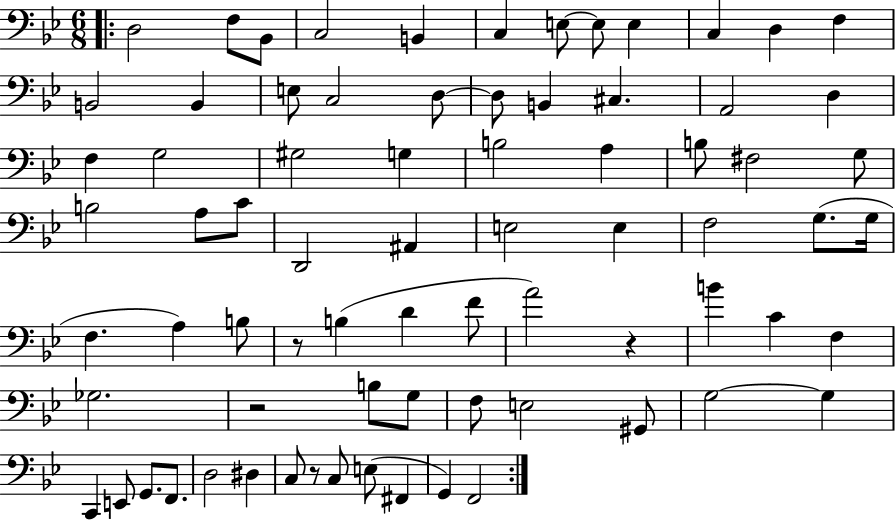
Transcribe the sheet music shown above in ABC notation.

X:1
T:
M:6/8
L:1/8
K:Bb clef=bass
|: D,4 F, B,, | C,4 =B,,2 | C,2 =E,- =E, =E,2 | C,2 D,2 F,2 |
=B,,4 =B,,2 | =E, C,4 D,- | D, =B,,2 ^C,3 | A,,4 D,2 |
F,2 G,4 | ^G,4 =G,2 | =B,4 A,2 | =B, ^F,4 G, |
=B,4 A, C | D,,4 ^A,,2 | =E,4 =E,2 | F,4 (G,3/2 G,/2 |
F,3 A,2) =B, | z (=B,2 D2 F | A4) z2 | =B2 C2 F,2 |
_G,6 | z4 =B, G, | F, =E,4 ^G,, | G,4- G,2 |
C,,2 =E,, G,,3/2 F,,3/2 | D,4 ^D,2 | C, z C, (=E, ^F,,2 | G,,2) F,,4 :|